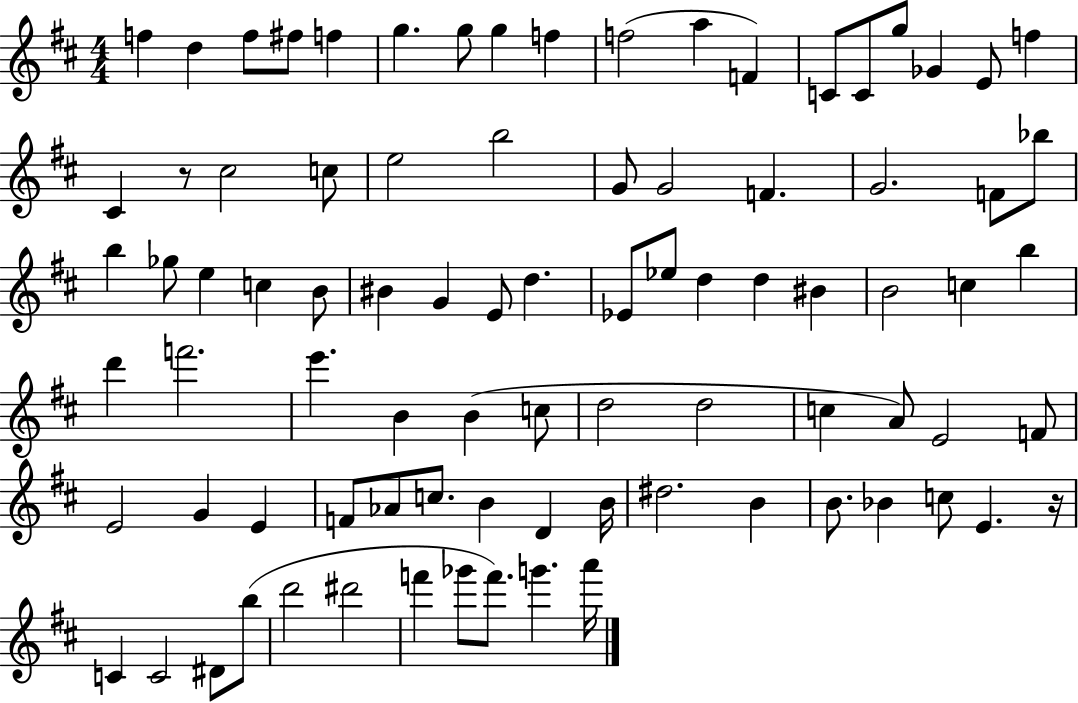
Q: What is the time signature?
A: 4/4